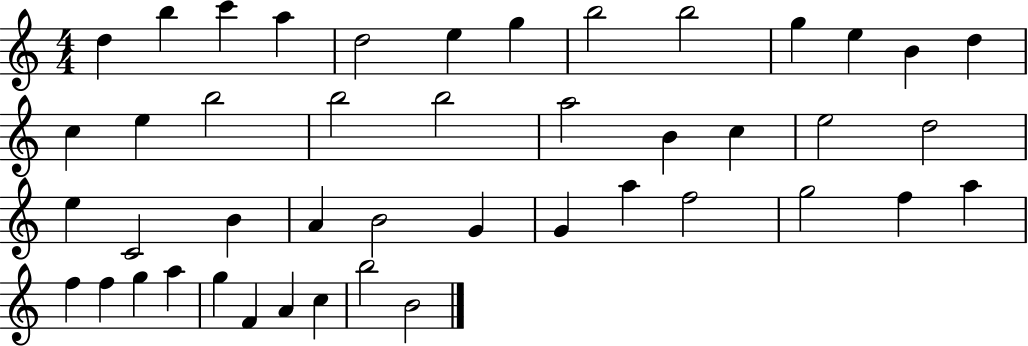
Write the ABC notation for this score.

X:1
T:
M:4/4
L:1/8
K:C
d2 b2 c'2 a2 | d4 e2 g2 | b4 b4 | g2 e2 B2 d2 |
c2 e2 b4 | b4 b4 | a4 B2 c2 | e4 d4 |
e2 C4 B2 | A2 B4 G2 | G2 a2 f4 | g4 f2 a2 |
f2 f2 g2 a2 | g2 F2 A2 c2 | b4 B4 |]